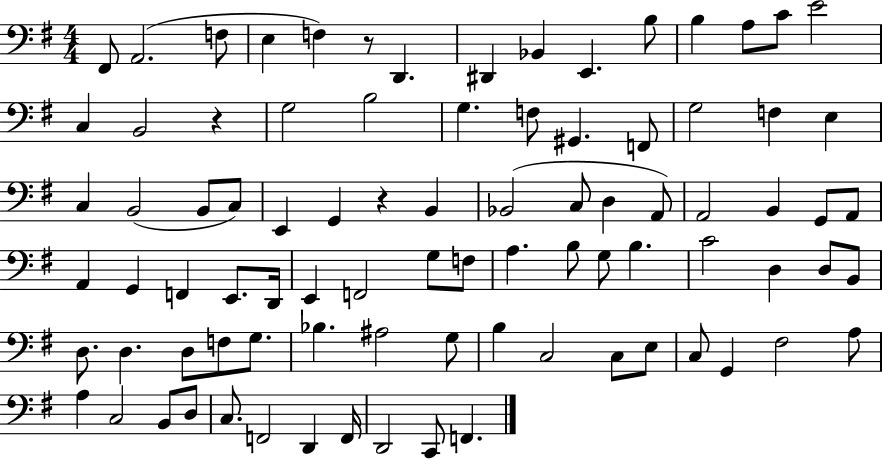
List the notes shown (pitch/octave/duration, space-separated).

F#2/e A2/h. F3/e E3/q F3/q R/e D2/q. D#2/q Bb2/q E2/q. B3/e B3/q A3/e C4/e E4/h C3/q B2/h R/q G3/h B3/h G3/q. F3/e G#2/q. F2/e G3/h F3/q E3/q C3/q B2/h B2/e C3/e E2/q G2/q R/q B2/q Bb2/h C3/e D3/q A2/e A2/h B2/q G2/e A2/e A2/q G2/q F2/q E2/e. D2/s E2/q F2/h G3/e F3/e A3/q. B3/e G3/e B3/q. C4/h D3/q D3/e B2/e D3/e. D3/q. D3/e F3/e G3/e. Bb3/q. A#3/h G3/e B3/q C3/h C3/e E3/e C3/e G2/q F#3/h A3/e A3/q C3/h B2/e D3/e C3/e. F2/h D2/q F2/s D2/h C2/e F2/q.